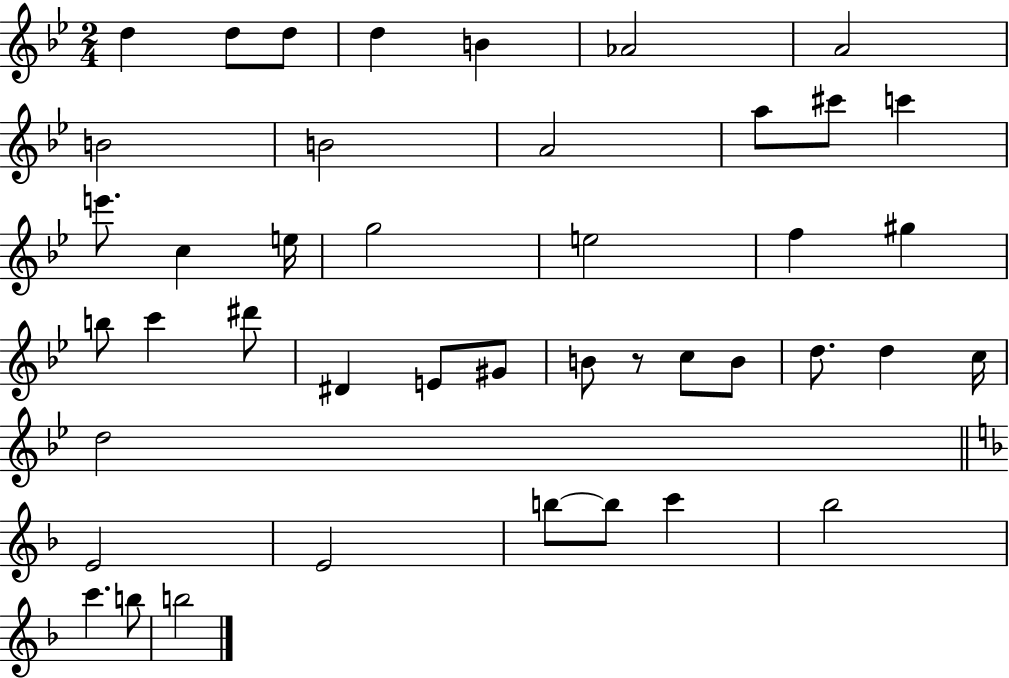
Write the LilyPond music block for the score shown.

{
  \clef treble
  \numericTimeSignature
  \time 2/4
  \key bes \major
  d''4 d''8 d''8 | d''4 b'4 | aes'2 | a'2 | \break b'2 | b'2 | a'2 | a''8 cis'''8 c'''4 | \break e'''8. c''4 e''16 | g''2 | e''2 | f''4 gis''4 | \break b''8 c'''4 dis'''8 | dis'4 e'8 gis'8 | b'8 r8 c''8 b'8 | d''8. d''4 c''16 | \break d''2 | \bar "||" \break \key d \minor e'2 | e'2 | b''8~ b''8 c'''4 | bes''2 | \break c'''4. b''8 | b''2 | \bar "|."
}